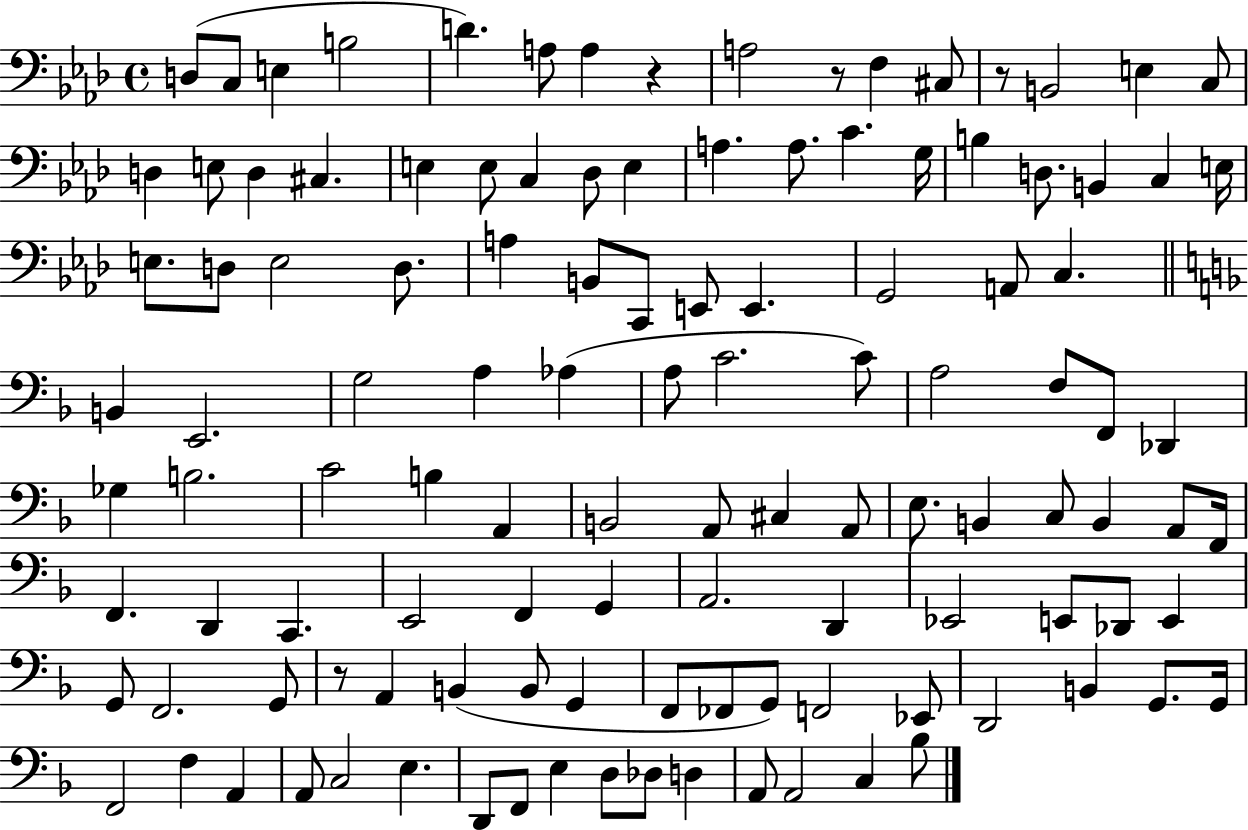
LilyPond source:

{
  \clef bass
  \time 4/4
  \defaultTimeSignature
  \key aes \major
  d8( c8 e4 b2 | d'4.) a8 a4 r4 | a2 r8 f4 cis8 | r8 b,2 e4 c8 | \break d4 e8 d4 cis4. | e4 e8 c4 des8 e4 | a4. a8. c'4. g16 | b4 d8. b,4 c4 e16 | \break e8. d8 e2 d8. | a4 b,8 c,8 e,8 e,4. | g,2 a,8 c4. | \bar "||" \break \key d \minor b,4 e,2. | g2 a4 aes4( | a8 c'2. c'8) | a2 f8 f,8 des,4 | \break ges4 b2. | c'2 b4 a,4 | b,2 a,8 cis4 a,8 | e8. b,4 c8 b,4 a,8 f,16 | \break f,4. d,4 c,4. | e,2 f,4 g,4 | a,2. d,4 | ees,2 e,8 des,8 e,4 | \break g,8 f,2. g,8 | r8 a,4 b,4( b,8 g,4 | f,8 fes,8 g,8) f,2 ees,8 | d,2 b,4 g,8. g,16 | \break f,2 f4 a,4 | a,8 c2 e4. | d,8 f,8 e4 d8 des8 d4 | a,8 a,2 c4 bes8 | \break \bar "|."
}